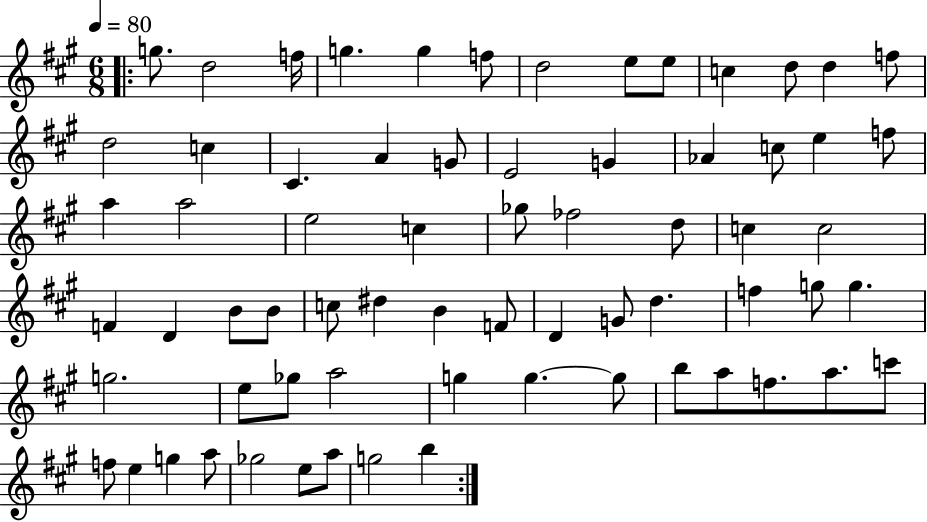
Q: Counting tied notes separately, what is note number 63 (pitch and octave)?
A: A5